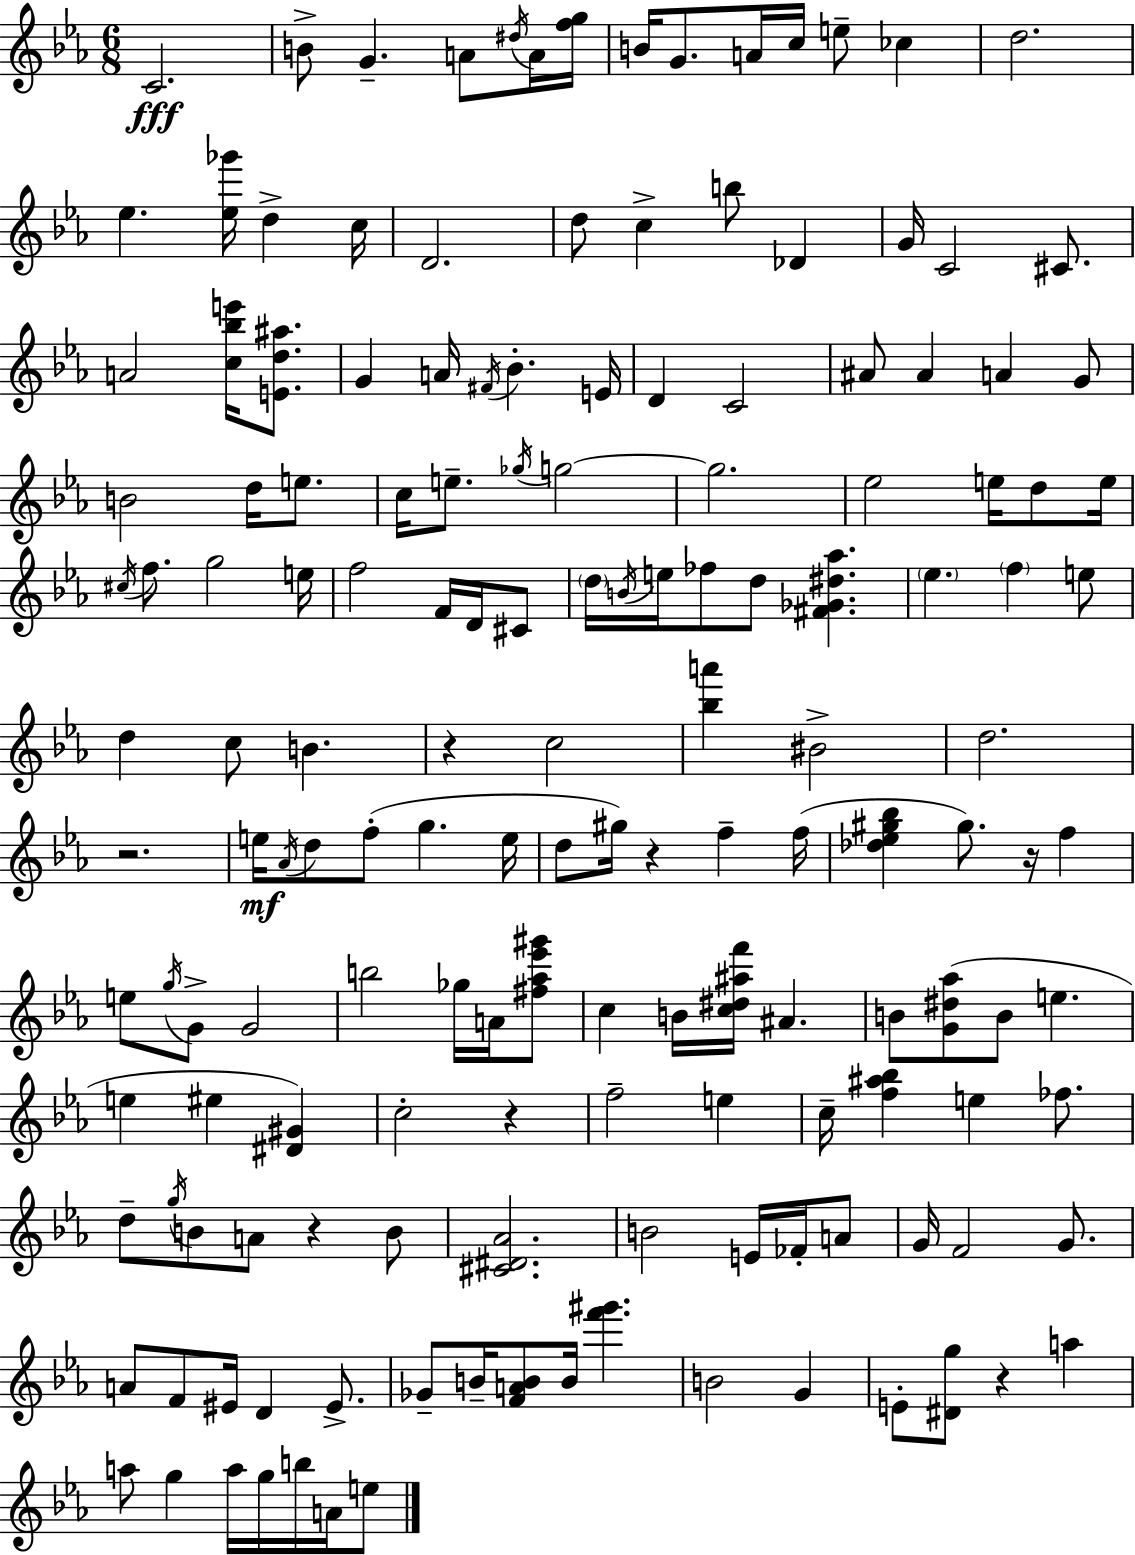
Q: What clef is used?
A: treble